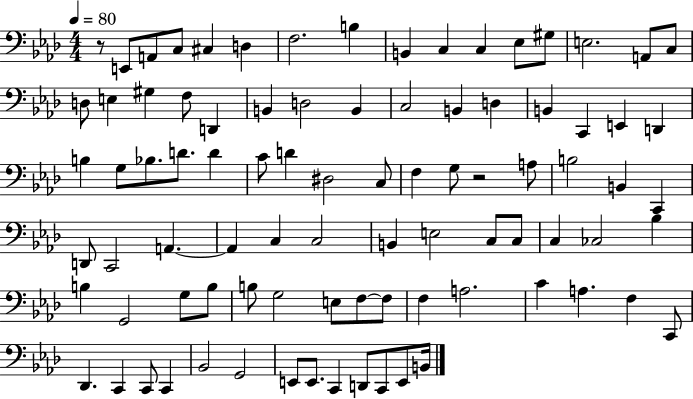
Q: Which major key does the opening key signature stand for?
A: Ab major